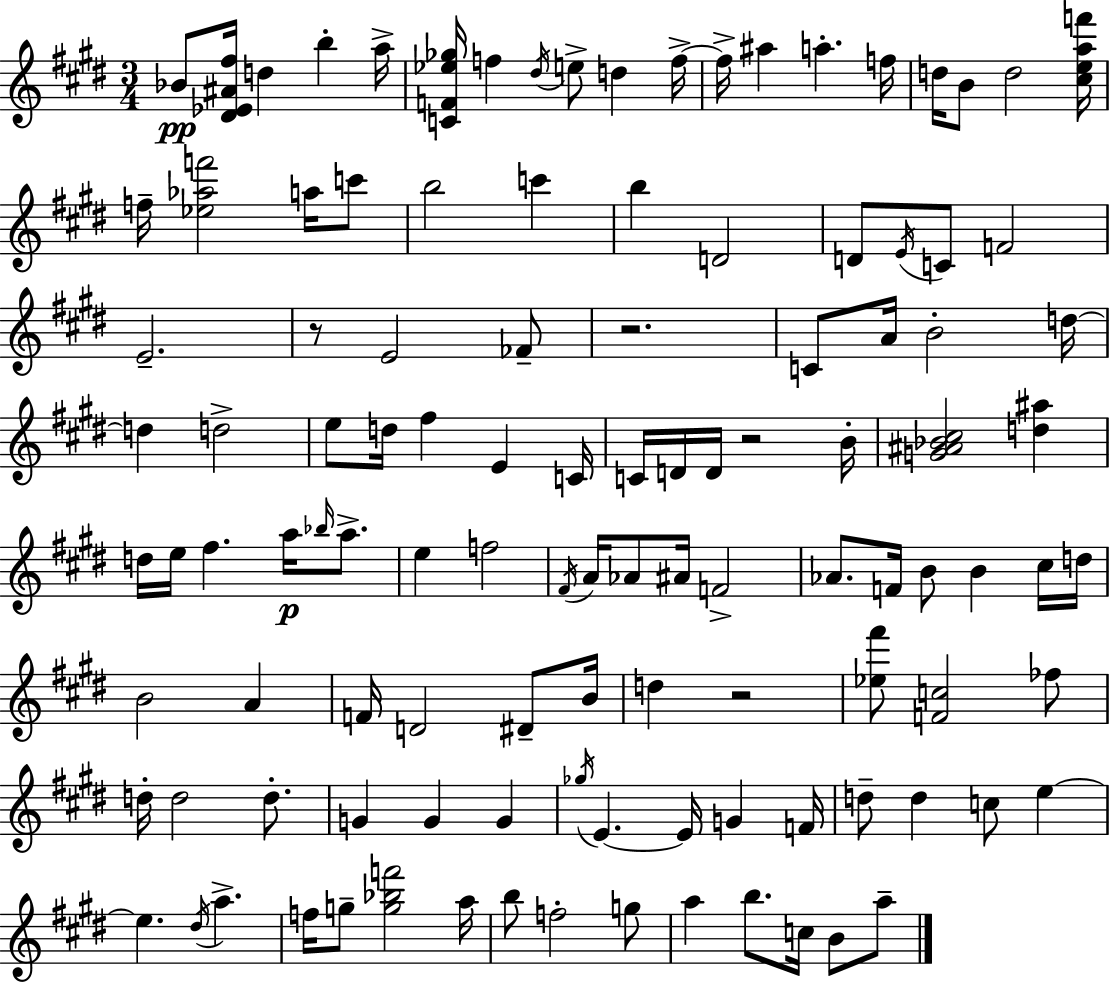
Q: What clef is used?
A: treble